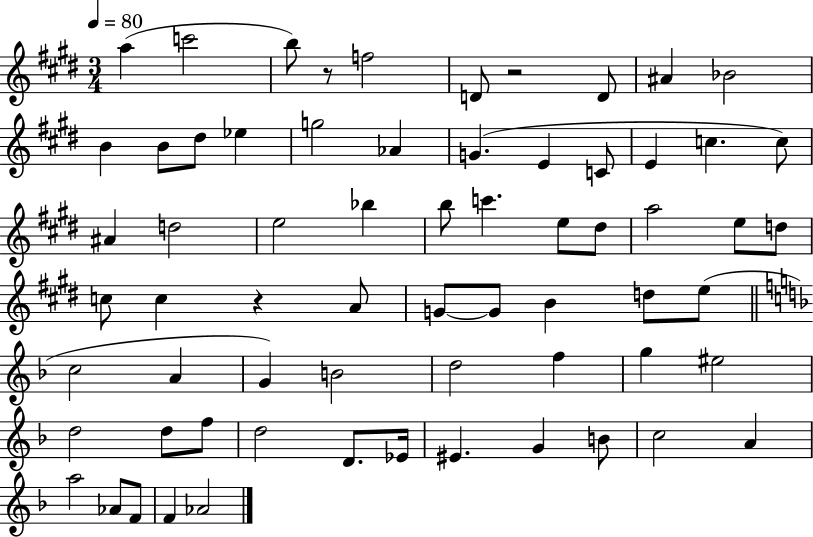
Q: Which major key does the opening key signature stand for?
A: E major